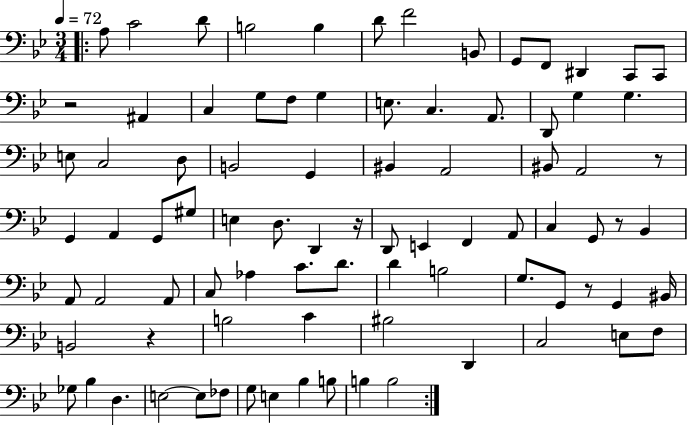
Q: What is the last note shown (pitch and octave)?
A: B3